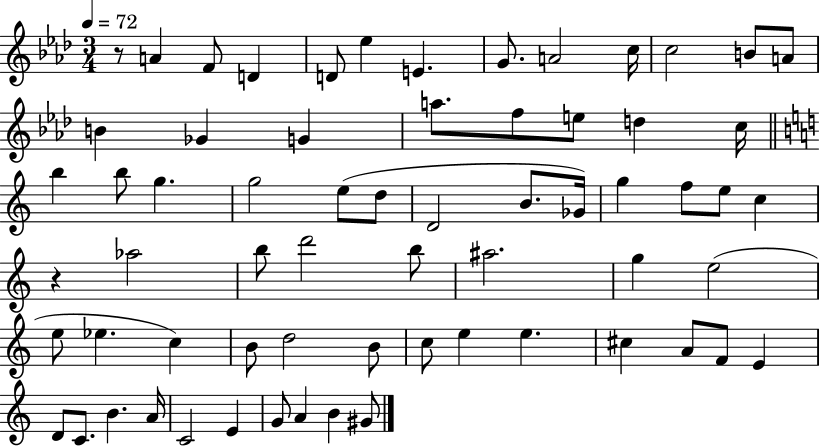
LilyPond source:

{
  \clef treble
  \numericTimeSignature
  \time 3/4
  \key aes \major
  \tempo 4 = 72
  r8 a'4 f'8 d'4 | d'8 ees''4 e'4. | g'8. a'2 c''16 | c''2 b'8 a'8 | \break b'4 ges'4 g'4 | a''8. f''8 e''8 d''4 c''16 | \bar "||" \break \key c \major b''4 b''8 g''4. | g''2 e''8( d''8 | d'2 b'8. ges'16) | g''4 f''8 e''8 c''4 | \break r4 aes''2 | b''8 d'''2 b''8 | ais''2. | g''4 e''2( | \break e''8 ees''4. c''4) | b'8 d''2 b'8 | c''8 e''4 e''4. | cis''4 a'8 f'8 e'4 | \break d'8 c'8. b'4. a'16 | c'2 e'4 | g'8 a'4 b'4 gis'8 | \bar "|."
}